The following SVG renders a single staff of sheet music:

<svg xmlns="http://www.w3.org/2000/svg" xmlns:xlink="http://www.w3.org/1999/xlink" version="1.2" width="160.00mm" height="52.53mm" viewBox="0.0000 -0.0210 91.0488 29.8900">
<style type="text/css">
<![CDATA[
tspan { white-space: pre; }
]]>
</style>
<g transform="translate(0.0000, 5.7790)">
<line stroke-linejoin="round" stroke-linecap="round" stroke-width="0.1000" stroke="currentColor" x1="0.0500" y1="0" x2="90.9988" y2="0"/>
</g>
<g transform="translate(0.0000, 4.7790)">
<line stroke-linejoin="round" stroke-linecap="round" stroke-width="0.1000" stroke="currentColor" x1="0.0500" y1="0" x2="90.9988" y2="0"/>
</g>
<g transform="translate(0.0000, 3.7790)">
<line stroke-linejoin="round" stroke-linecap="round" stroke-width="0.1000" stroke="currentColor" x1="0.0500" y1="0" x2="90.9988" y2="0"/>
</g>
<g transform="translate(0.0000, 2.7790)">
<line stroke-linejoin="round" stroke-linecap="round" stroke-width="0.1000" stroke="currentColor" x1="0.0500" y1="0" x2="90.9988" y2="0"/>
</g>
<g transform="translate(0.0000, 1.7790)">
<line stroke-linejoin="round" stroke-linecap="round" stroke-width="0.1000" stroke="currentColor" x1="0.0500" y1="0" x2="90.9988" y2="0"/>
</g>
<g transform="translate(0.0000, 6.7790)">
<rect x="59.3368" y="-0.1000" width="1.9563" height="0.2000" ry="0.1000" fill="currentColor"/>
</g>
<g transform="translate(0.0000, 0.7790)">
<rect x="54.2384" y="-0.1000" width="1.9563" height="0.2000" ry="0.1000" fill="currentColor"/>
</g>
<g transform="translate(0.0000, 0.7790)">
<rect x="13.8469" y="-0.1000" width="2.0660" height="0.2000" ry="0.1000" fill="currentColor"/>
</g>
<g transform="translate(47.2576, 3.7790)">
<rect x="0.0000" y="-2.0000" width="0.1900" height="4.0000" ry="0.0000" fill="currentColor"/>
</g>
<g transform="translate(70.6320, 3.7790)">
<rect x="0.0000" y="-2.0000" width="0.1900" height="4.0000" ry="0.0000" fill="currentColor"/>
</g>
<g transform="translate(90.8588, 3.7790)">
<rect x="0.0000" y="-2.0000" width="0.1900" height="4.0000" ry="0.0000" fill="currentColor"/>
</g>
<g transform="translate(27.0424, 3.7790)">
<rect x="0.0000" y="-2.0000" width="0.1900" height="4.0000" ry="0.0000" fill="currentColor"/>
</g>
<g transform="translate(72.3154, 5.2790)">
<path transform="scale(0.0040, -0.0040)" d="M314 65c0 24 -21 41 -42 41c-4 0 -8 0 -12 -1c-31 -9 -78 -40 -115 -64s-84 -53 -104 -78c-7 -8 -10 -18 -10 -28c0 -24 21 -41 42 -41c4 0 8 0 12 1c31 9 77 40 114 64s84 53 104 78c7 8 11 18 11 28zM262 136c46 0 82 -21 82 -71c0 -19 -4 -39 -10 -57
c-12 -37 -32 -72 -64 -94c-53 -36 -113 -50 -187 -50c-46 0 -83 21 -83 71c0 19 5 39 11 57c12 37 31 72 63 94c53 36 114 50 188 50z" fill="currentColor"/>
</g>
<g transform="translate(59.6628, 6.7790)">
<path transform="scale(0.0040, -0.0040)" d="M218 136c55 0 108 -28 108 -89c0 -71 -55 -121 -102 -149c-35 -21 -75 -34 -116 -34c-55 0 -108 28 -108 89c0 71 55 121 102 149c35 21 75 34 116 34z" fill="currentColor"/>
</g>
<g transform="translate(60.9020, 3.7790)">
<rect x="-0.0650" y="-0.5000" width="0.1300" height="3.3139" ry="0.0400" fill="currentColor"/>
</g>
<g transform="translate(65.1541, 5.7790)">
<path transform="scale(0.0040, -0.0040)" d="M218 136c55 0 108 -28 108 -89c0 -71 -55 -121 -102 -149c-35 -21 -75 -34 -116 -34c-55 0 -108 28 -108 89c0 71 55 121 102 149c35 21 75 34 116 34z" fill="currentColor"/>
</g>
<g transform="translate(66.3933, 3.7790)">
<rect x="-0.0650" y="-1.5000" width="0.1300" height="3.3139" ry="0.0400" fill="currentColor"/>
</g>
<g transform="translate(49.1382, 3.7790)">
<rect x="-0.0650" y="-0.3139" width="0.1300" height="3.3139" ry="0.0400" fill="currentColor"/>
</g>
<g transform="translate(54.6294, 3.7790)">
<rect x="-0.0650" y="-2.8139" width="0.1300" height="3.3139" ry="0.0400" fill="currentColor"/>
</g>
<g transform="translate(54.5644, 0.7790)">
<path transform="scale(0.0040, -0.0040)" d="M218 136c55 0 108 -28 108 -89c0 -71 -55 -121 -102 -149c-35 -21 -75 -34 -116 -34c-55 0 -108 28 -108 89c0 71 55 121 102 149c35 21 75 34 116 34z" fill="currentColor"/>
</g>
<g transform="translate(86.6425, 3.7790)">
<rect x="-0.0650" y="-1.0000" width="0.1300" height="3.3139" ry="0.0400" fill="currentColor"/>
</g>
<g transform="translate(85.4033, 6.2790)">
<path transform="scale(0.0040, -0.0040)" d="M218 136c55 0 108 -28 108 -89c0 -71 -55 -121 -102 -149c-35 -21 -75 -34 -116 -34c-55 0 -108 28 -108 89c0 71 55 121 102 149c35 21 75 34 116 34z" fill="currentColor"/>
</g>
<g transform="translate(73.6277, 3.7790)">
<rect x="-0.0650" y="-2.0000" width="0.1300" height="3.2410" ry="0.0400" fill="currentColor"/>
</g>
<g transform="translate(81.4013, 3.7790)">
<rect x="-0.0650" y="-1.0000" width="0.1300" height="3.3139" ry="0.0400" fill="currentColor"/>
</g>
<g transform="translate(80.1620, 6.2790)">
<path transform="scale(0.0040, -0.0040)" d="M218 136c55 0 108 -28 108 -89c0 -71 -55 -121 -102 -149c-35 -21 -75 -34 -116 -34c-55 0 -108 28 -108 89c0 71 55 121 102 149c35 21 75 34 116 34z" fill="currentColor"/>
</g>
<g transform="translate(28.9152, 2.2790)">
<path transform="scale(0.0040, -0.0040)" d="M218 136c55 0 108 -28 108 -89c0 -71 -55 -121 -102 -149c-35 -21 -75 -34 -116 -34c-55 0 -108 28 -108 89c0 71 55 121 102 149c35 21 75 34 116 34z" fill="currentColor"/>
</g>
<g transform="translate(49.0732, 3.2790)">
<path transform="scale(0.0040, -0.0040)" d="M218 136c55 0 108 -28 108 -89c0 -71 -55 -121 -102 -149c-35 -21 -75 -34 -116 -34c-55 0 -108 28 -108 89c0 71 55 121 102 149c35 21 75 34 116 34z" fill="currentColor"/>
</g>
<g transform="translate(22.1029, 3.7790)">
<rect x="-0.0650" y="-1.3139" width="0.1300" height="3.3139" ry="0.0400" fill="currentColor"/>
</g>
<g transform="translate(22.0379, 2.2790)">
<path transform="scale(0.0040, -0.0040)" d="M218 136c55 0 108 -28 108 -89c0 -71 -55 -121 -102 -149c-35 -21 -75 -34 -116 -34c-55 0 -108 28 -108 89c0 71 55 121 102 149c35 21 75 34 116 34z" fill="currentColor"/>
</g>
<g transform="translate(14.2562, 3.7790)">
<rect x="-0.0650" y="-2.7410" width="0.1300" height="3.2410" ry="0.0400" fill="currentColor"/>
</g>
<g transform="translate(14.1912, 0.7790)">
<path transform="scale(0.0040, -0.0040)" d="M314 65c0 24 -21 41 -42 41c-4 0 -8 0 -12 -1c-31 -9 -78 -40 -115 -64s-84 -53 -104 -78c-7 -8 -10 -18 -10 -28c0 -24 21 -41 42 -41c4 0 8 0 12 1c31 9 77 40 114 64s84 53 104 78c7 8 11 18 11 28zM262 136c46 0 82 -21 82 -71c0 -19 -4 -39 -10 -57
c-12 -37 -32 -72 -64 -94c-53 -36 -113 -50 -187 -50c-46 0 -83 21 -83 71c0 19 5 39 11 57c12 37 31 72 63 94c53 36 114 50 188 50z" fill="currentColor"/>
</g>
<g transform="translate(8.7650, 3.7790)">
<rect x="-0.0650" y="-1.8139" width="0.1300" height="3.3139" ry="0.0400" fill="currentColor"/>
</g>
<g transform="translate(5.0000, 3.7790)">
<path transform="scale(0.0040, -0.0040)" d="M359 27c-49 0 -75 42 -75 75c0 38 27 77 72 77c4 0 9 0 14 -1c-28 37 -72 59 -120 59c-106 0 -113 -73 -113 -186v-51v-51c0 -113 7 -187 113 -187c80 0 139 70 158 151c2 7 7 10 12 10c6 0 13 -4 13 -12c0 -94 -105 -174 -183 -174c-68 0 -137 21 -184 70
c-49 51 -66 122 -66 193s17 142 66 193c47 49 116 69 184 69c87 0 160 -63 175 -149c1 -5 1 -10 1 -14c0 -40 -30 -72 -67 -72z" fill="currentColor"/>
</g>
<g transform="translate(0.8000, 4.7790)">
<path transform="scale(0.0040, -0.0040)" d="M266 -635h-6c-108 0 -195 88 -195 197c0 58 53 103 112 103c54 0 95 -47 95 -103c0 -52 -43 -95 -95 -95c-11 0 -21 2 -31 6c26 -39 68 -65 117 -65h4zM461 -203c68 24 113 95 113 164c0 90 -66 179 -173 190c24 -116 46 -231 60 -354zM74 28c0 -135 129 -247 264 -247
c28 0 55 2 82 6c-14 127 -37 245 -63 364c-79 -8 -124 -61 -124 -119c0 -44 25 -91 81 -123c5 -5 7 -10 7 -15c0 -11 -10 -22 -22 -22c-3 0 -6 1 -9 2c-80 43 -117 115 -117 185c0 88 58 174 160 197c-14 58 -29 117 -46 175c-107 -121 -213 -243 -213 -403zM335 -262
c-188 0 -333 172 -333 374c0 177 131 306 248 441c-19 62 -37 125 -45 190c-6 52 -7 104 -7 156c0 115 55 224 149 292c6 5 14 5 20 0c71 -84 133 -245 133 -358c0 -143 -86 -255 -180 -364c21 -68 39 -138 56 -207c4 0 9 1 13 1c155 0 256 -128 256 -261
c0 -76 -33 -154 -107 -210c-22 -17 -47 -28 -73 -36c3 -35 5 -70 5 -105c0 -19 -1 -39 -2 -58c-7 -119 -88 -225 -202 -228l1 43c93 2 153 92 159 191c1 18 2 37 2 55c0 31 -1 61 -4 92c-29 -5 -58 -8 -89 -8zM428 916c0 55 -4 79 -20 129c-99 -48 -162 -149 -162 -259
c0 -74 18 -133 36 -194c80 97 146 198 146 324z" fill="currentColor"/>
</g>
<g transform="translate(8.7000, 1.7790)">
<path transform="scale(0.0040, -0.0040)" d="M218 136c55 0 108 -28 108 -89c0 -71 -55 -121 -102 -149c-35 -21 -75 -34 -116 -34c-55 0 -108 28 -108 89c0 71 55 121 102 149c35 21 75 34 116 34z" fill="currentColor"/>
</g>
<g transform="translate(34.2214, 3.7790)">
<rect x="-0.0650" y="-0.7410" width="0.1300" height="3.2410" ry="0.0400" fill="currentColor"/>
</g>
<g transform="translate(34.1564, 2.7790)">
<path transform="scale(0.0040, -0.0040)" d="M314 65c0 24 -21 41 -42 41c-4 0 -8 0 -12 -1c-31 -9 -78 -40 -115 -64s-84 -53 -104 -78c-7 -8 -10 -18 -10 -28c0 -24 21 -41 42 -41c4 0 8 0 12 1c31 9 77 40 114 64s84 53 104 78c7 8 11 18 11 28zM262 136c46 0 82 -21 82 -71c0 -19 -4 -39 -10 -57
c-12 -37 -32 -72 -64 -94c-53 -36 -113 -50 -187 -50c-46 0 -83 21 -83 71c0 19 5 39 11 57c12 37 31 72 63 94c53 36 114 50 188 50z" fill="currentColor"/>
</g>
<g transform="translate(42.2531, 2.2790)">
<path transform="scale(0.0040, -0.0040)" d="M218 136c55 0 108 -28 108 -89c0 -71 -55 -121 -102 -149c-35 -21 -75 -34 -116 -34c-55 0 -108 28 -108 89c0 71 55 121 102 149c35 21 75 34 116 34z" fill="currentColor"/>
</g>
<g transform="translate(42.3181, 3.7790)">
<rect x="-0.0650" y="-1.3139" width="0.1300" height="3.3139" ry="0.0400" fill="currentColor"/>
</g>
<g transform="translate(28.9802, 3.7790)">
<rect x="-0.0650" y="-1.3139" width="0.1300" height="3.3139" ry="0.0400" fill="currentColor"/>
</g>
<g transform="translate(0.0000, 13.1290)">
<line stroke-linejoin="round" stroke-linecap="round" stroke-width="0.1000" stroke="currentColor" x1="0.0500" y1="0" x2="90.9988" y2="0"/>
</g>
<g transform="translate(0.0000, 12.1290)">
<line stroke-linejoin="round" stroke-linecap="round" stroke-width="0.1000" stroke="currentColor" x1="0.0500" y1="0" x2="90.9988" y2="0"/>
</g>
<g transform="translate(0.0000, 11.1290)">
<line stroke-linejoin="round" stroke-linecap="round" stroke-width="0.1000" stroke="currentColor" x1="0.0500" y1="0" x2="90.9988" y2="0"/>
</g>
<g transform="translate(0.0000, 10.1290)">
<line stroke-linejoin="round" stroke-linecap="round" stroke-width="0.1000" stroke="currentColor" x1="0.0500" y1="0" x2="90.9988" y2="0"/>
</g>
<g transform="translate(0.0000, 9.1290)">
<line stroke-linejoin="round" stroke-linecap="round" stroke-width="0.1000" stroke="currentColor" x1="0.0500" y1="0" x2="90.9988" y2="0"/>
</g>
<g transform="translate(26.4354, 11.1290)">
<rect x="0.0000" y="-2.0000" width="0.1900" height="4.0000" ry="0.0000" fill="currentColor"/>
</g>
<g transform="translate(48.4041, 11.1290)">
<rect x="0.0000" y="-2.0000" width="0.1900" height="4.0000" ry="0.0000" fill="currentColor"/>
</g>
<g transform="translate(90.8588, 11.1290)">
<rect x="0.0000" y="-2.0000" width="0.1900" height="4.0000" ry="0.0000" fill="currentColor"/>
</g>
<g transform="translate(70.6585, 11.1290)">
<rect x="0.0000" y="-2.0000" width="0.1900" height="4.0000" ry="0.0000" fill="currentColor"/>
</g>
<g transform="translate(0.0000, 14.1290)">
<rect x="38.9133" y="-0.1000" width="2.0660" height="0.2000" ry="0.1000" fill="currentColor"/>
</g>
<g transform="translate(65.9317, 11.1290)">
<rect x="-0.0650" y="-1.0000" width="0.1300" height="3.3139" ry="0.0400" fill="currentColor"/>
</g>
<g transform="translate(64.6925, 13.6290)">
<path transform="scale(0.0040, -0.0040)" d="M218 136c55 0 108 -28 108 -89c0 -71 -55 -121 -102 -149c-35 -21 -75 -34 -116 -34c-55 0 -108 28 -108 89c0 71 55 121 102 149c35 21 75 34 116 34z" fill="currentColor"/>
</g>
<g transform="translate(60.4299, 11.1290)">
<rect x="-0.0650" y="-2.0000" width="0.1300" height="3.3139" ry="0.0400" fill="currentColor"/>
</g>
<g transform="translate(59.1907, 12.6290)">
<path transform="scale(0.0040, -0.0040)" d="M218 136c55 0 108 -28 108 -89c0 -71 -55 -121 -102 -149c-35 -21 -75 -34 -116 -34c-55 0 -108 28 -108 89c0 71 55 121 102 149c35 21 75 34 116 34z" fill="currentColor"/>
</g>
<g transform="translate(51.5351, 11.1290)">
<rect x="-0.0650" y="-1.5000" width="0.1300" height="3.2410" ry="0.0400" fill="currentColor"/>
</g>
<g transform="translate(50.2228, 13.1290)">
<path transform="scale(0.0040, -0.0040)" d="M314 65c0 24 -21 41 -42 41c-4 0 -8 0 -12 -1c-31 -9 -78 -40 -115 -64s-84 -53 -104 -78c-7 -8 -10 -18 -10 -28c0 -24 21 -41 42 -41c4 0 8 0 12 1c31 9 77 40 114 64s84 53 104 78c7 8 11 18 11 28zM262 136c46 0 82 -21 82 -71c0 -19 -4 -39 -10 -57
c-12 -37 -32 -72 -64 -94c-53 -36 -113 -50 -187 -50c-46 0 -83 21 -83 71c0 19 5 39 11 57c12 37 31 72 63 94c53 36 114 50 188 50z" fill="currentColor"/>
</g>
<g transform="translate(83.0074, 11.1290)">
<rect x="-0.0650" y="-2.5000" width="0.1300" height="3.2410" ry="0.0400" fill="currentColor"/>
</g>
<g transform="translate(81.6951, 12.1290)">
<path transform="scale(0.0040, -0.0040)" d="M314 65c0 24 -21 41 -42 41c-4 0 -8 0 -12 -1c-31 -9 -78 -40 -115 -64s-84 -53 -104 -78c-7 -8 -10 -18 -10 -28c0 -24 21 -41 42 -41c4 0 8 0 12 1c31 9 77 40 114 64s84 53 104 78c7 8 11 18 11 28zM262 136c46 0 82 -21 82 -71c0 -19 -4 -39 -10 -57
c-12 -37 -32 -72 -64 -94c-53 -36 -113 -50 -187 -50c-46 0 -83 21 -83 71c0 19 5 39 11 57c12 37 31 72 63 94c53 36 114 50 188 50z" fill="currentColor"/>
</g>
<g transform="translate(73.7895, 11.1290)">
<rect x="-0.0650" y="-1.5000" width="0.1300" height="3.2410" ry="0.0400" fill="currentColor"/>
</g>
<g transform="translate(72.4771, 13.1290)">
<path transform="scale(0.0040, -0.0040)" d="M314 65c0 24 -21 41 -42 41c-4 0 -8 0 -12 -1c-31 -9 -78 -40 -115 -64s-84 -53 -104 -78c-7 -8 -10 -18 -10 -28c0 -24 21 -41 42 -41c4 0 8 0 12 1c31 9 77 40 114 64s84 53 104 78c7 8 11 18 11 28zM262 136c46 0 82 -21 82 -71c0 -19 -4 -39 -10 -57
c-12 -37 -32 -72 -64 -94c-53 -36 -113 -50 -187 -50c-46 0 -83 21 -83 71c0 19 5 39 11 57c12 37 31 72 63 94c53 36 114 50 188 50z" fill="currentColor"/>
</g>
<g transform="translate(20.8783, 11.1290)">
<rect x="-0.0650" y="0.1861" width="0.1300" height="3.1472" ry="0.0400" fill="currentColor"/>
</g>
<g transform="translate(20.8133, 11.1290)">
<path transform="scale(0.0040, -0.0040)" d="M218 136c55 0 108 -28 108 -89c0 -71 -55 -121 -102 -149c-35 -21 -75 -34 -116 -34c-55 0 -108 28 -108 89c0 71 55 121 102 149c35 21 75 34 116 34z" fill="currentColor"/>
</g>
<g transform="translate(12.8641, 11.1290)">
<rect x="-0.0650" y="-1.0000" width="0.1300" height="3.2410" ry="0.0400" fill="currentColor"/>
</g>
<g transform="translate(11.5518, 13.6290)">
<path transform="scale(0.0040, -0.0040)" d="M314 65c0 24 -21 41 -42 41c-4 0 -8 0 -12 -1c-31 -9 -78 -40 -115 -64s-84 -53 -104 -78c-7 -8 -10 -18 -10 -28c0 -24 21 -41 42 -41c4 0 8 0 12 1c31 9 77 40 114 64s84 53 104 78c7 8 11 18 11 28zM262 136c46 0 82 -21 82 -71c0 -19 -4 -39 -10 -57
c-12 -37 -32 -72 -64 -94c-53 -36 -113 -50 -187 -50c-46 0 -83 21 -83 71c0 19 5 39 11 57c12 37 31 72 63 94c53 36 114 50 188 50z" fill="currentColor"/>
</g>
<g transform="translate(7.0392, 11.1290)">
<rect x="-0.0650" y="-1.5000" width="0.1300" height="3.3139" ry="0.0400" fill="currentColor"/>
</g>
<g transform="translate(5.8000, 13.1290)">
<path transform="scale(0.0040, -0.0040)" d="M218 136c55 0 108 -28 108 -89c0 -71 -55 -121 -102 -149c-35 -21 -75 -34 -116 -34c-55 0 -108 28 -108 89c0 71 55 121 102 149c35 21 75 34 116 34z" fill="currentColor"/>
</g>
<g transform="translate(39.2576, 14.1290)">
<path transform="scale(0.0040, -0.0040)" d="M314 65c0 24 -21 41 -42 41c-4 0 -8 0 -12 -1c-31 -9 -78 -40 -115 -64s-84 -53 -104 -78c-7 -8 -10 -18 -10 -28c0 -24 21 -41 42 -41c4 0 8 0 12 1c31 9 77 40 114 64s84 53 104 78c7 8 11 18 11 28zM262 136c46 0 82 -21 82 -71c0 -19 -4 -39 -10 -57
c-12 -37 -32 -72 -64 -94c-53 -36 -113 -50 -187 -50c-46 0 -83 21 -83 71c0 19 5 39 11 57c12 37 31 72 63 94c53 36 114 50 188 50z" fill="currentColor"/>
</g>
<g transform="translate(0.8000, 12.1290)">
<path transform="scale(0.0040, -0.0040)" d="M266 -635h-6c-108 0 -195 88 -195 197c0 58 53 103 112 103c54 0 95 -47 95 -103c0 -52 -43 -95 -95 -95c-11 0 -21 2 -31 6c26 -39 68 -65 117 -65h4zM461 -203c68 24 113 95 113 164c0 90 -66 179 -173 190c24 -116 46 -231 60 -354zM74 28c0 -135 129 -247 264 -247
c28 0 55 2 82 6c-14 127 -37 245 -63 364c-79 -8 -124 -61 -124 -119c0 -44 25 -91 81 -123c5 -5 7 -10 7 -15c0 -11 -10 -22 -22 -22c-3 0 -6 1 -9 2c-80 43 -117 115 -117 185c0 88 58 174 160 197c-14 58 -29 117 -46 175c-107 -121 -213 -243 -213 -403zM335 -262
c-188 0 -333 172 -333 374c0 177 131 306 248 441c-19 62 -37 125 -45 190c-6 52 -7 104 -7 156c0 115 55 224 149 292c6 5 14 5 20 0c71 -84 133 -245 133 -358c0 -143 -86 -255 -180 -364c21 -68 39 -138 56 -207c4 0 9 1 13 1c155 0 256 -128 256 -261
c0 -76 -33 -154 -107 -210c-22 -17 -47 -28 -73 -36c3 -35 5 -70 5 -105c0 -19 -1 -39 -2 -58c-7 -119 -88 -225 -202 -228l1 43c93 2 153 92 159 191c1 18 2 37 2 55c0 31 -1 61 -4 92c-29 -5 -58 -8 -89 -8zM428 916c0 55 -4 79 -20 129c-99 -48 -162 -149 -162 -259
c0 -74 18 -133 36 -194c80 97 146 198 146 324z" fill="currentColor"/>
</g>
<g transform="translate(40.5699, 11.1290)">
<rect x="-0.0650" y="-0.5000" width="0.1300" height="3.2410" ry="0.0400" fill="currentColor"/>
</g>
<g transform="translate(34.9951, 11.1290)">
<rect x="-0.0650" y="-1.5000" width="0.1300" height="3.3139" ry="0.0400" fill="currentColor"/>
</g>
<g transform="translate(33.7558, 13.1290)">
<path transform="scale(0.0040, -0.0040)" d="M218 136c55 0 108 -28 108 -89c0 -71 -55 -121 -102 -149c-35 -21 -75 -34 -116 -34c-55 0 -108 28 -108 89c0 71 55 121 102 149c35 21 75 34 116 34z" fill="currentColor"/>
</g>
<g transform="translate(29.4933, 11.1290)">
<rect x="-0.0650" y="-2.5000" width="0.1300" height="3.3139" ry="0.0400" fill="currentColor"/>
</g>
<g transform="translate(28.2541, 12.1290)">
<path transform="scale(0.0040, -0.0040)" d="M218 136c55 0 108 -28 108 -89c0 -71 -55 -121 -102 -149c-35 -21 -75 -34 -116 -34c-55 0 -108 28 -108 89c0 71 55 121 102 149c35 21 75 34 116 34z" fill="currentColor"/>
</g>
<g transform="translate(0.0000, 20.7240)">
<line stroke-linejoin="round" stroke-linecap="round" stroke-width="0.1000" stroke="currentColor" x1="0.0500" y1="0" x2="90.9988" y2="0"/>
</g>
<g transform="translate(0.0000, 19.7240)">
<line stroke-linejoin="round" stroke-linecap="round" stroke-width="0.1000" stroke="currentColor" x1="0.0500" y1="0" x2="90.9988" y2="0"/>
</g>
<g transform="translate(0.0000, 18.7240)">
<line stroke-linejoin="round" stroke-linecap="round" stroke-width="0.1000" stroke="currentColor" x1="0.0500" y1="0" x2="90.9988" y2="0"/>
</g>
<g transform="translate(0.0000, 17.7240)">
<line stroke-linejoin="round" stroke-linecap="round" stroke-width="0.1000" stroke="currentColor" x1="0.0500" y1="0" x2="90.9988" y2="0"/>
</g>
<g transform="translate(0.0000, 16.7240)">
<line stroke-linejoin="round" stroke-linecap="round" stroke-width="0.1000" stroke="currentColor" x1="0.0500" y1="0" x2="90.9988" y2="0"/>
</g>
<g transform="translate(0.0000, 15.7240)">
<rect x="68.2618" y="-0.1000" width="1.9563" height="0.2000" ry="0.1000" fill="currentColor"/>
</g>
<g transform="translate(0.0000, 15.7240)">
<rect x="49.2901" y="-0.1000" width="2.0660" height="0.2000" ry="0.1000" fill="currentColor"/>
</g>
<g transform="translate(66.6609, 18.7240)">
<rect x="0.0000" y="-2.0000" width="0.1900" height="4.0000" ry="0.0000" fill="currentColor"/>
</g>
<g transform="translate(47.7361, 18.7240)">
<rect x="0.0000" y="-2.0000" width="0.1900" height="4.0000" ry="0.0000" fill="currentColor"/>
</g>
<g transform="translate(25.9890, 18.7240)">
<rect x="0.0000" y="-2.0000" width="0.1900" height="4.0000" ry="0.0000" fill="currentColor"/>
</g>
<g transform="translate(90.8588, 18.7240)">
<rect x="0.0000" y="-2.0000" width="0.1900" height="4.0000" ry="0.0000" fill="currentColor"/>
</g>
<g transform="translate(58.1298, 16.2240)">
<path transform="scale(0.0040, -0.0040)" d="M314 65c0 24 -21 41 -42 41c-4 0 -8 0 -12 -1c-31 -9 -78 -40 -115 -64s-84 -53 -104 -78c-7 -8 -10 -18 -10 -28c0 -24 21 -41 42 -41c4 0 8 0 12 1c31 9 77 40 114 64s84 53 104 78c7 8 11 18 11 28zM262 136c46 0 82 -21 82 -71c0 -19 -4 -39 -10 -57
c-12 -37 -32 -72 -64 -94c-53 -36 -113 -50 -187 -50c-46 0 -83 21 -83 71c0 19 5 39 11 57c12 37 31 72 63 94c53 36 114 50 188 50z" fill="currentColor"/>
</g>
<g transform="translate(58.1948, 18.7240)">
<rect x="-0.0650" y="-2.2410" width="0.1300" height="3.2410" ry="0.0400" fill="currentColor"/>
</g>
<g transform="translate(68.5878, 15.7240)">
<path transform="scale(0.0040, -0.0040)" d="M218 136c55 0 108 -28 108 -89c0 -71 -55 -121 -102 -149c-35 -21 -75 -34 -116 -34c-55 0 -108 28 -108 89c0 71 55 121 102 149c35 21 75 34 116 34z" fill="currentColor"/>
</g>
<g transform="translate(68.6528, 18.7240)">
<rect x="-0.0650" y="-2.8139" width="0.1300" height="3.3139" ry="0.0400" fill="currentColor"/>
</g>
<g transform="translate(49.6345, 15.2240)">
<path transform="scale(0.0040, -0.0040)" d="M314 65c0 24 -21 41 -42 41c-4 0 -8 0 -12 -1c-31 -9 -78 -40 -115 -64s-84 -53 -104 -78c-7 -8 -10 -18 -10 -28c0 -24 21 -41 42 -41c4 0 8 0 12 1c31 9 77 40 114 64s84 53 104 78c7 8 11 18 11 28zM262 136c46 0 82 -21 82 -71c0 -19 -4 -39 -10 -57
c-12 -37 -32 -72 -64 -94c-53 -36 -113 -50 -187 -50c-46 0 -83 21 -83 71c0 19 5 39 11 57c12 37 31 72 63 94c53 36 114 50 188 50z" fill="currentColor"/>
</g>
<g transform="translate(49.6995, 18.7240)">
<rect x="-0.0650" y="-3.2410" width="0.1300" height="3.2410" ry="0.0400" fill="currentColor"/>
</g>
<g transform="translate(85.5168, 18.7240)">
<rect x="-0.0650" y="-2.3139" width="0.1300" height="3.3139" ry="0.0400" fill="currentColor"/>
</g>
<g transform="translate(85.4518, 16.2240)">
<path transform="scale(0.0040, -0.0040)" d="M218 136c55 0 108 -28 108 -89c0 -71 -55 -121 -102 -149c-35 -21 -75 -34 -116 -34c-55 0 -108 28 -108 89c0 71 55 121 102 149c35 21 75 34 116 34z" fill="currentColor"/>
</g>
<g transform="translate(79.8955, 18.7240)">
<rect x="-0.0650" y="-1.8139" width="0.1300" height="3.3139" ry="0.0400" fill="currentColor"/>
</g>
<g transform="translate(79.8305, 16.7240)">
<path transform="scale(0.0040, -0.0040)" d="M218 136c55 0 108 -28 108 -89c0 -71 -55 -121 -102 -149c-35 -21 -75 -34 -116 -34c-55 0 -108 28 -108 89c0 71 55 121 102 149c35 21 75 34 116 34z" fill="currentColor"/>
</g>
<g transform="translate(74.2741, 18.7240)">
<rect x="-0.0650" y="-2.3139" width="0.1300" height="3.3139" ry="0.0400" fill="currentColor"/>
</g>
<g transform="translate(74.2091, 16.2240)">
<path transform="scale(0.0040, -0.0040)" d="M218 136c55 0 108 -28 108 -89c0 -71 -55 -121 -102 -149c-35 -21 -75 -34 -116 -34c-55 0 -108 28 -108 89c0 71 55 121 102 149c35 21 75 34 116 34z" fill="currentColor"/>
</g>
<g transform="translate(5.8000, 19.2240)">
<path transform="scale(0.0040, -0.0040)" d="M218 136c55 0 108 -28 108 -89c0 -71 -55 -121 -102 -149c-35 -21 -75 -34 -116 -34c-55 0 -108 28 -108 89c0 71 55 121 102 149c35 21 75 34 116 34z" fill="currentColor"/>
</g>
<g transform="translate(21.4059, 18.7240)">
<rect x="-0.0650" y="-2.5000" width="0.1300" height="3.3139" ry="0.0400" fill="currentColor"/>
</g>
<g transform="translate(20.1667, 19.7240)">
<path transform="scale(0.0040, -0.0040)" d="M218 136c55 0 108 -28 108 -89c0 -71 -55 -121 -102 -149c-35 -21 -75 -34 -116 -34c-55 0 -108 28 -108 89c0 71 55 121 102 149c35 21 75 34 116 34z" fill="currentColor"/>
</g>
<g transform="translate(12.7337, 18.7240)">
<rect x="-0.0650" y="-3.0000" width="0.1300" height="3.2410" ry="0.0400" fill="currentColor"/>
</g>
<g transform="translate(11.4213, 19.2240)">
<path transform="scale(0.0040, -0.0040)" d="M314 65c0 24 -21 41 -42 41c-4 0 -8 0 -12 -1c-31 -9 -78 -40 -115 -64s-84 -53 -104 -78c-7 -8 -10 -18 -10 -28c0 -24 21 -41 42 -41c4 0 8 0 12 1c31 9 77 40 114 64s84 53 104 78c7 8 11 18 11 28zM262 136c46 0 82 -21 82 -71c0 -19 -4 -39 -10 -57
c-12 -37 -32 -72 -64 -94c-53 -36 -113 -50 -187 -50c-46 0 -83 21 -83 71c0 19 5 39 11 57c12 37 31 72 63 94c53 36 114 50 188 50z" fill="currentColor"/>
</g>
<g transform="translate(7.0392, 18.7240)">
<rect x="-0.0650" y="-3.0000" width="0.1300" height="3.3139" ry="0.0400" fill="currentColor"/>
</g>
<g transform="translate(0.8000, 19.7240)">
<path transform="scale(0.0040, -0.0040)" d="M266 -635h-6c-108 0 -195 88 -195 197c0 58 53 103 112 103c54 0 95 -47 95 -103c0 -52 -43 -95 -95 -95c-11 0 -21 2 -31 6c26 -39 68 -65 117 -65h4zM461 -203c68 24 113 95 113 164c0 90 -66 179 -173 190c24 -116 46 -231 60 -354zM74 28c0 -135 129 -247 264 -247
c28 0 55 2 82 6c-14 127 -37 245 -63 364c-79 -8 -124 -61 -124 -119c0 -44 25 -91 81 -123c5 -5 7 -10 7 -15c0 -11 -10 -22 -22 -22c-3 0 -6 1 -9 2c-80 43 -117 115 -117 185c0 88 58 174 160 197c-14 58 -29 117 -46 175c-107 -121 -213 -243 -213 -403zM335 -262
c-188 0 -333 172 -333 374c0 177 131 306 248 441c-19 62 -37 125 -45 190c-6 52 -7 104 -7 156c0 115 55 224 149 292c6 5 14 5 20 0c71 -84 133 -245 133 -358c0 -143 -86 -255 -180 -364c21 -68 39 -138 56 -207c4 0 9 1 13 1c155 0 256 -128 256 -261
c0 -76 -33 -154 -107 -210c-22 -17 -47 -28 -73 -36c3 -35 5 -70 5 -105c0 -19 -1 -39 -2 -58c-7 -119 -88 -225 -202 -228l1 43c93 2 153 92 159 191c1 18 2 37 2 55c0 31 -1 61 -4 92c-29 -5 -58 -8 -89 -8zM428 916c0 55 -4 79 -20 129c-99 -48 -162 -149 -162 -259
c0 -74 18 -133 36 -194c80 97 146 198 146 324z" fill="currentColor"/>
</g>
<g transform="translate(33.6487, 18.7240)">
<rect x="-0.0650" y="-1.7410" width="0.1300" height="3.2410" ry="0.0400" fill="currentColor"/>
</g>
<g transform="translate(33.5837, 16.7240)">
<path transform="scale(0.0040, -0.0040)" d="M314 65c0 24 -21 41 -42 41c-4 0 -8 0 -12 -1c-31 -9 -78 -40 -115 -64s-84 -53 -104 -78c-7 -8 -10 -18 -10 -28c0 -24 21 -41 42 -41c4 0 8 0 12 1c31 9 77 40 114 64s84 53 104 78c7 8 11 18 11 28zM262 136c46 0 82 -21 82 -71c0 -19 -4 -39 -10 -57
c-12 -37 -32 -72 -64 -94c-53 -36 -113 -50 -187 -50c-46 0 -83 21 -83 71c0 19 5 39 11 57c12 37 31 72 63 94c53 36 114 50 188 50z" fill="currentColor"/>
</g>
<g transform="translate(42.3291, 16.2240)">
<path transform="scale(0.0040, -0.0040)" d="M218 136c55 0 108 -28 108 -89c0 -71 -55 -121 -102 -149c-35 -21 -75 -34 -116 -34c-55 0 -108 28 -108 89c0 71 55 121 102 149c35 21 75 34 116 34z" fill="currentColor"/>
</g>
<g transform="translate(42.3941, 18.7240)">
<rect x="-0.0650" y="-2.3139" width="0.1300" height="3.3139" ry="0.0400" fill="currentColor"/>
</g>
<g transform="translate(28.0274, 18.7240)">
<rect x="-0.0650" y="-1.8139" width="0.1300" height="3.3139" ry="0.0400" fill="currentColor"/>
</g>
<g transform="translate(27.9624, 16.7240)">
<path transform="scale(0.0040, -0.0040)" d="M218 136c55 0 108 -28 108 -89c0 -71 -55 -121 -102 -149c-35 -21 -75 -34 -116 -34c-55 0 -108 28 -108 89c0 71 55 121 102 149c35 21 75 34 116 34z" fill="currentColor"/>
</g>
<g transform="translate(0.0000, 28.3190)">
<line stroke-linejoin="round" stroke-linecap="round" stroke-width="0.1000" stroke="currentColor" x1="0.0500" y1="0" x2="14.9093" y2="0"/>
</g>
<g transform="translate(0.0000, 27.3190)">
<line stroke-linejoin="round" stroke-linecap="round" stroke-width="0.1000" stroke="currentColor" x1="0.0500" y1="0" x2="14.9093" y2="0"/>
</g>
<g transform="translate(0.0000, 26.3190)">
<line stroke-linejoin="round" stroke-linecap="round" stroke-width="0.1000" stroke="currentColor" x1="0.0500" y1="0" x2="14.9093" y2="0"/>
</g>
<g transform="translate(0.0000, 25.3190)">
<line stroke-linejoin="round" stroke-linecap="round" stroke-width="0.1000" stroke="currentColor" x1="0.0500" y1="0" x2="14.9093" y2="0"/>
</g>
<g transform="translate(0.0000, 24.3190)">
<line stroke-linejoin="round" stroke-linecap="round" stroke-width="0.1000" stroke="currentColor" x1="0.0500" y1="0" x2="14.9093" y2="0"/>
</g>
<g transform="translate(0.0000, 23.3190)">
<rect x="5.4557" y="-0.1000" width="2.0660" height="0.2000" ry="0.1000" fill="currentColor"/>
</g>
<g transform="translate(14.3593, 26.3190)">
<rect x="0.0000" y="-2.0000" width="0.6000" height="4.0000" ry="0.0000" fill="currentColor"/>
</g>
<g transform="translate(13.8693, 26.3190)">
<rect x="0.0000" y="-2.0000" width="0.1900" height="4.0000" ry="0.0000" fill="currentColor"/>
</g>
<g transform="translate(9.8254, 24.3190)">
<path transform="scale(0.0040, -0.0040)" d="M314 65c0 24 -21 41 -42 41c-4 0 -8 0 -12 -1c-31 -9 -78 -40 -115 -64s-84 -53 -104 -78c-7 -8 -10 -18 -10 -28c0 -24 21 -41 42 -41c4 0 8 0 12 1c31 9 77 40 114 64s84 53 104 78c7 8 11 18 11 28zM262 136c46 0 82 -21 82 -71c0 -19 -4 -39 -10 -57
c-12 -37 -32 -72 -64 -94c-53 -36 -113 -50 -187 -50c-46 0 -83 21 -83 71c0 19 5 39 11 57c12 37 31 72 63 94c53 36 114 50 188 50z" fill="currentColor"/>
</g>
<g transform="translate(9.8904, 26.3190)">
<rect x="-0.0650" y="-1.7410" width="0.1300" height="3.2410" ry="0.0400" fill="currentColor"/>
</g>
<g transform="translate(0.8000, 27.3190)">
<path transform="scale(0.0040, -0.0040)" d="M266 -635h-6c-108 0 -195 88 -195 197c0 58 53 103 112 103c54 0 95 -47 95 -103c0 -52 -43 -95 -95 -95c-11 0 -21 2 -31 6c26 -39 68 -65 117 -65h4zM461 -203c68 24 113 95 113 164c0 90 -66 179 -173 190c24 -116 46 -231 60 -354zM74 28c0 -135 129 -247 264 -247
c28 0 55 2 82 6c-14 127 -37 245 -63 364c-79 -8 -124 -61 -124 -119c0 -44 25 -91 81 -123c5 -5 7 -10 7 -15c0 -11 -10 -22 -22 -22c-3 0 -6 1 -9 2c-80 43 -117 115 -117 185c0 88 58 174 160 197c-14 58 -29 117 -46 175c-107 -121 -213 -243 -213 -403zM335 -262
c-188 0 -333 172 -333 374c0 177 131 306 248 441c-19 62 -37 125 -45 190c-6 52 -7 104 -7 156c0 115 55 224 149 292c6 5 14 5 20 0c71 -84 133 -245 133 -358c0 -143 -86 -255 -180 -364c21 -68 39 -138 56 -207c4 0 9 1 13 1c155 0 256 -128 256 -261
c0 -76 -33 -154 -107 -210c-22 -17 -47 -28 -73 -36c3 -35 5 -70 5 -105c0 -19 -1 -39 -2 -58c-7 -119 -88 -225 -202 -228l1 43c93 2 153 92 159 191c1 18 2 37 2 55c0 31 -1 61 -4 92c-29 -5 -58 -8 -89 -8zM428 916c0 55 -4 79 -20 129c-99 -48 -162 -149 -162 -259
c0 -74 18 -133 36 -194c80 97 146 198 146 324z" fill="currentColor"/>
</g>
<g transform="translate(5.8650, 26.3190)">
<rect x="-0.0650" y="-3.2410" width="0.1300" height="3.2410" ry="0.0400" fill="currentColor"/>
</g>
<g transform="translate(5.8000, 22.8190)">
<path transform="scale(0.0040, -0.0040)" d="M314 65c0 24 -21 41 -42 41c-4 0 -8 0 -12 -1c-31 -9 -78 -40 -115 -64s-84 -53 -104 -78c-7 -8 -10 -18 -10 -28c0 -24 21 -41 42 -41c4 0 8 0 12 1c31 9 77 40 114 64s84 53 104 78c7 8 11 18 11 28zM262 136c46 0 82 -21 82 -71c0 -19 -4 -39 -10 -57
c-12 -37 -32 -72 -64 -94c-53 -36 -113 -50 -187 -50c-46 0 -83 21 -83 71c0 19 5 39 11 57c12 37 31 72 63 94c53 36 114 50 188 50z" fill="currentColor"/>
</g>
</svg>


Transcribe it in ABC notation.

X:1
T:
M:C
L:1/8
K:C
f2 a4 e2 | e2 d4 e2 | c2 a2 C2 E2 | F4 D2 D2 |
E2 D4 B2 | G2 E2 C4 | E4 F2 D2 | E4 G4 |
A2 A4 G2 | f2 f4 g2 | b4 g4 | a2 g2 f2 g2 |
b4 f4 |]